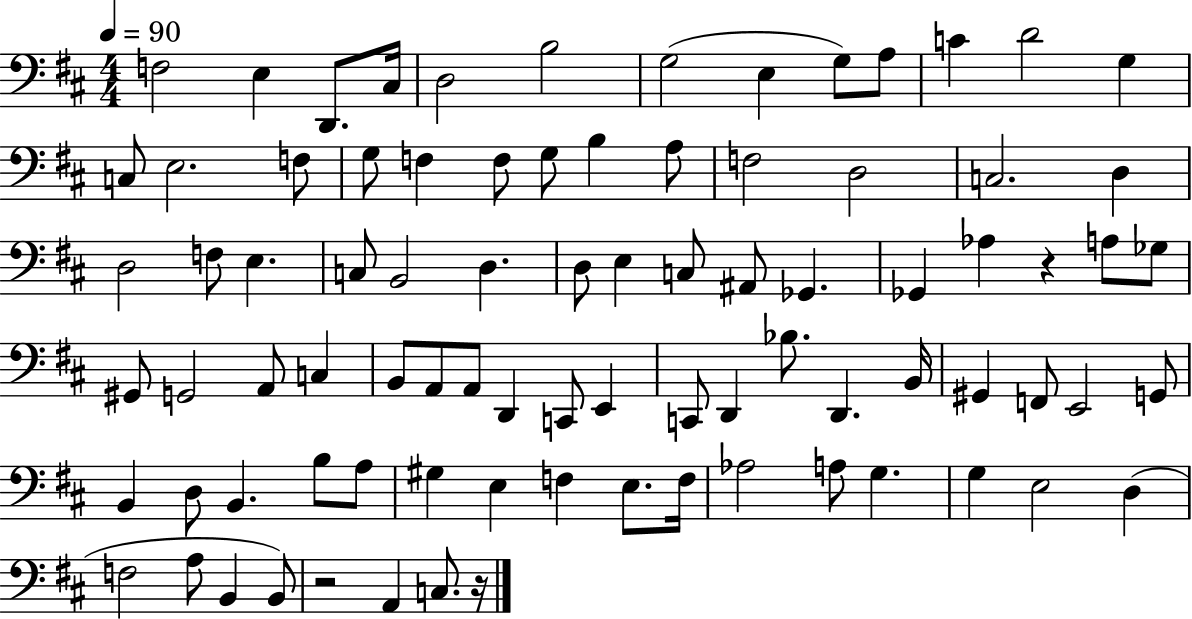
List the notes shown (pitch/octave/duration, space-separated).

F3/h E3/q D2/e. C#3/s D3/h B3/h G3/h E3/q G3/e A3/e C4/q D4/h G3/q C3/e E3/h. F3/e G3/e F3/q F3/e G3/e B3/q A3/e F3/h D3/h C3/h. D3/q D3/h F3/e E3/q. C3/e B2/h D3/q. D3/e E3/q C3/e A#2/e Gb2/q. Gb2/q Ab3/q R/q A3/e Gb3/e G#2/e G2/h A2/e C3/q B2/e A2/e A2/e D2/q C2/e E2/q C2/e D2/q Bb3/e. D2/q. B2/s G#2/q F2/e E2/h G2/e B2/q D3/e B2/q. B3/e A3/e G#3/q E3/q F3/q E3/e. F3/s Ab3/h A3/e G3/q. G3/q E3/h D3/q F3/h A3/e B2/q B2/e R/h A2/q C3/e. R/s